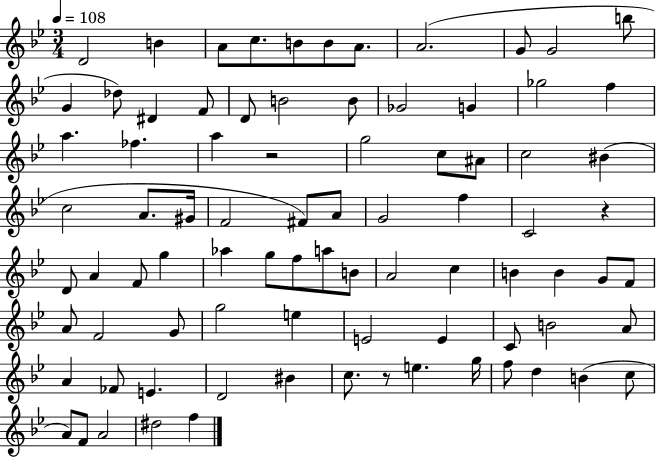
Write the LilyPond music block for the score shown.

{
  \clef treble
  \numericTimeSignature
  \time 3/4
  \key bes \major
  \tempo 4 = 108
  d'2 b'4 | a'8 c''8. b'8 b'8 a'8. | a'2.( | g'8 g'2 b''8 | \break g'4 des''8) dis'4 f'8 | d'8 b'2 b'8 | ges'2 g'4 | ges''2 f''4 | \break a''4. fes''4. | a''4 r2 | g''2 c''8 ais'8 | c''2 bis'4( | \break c''2 a'8. gis'16 | f'2 fis'8) a'8 | g'2 f''4 | c'2 r4 | \break d'8 a'4 f'8 g''4 | aes''4 g''8 f''8 a''8 b'8 | a'2 c''4 | b'4 b'4 g'8 f'8 | \break a'8 f'2 g'8 | g''2 e''4 | e'2 e'4 | c'8 b'2 a'8 | \break a'4 fes'8 e'4. | d'2 bis'4 | c''8. r8 e''4. g''16 | f''8 d''4 b'4( c''8 | \break a'8) f'8 a'2 | dis''2 f''4 | \bar "|."
}